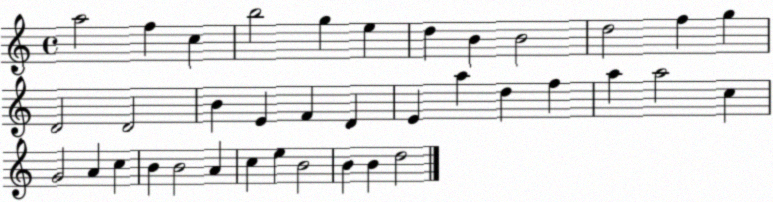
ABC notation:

X:1
T:
M:C
L:1/8
K:C
a4 f2 c2 | b4 g2 e2 | d2 B2 B4 | d4 f2 g2 |
D4 D4 | B2 E2 F2 D2 | E2 a2 d2 f2 | a2 a4 c2 |
G4 A2 c2 | B2 B4 A2 | c2 e2 B4 | B2 B2 d4 |]